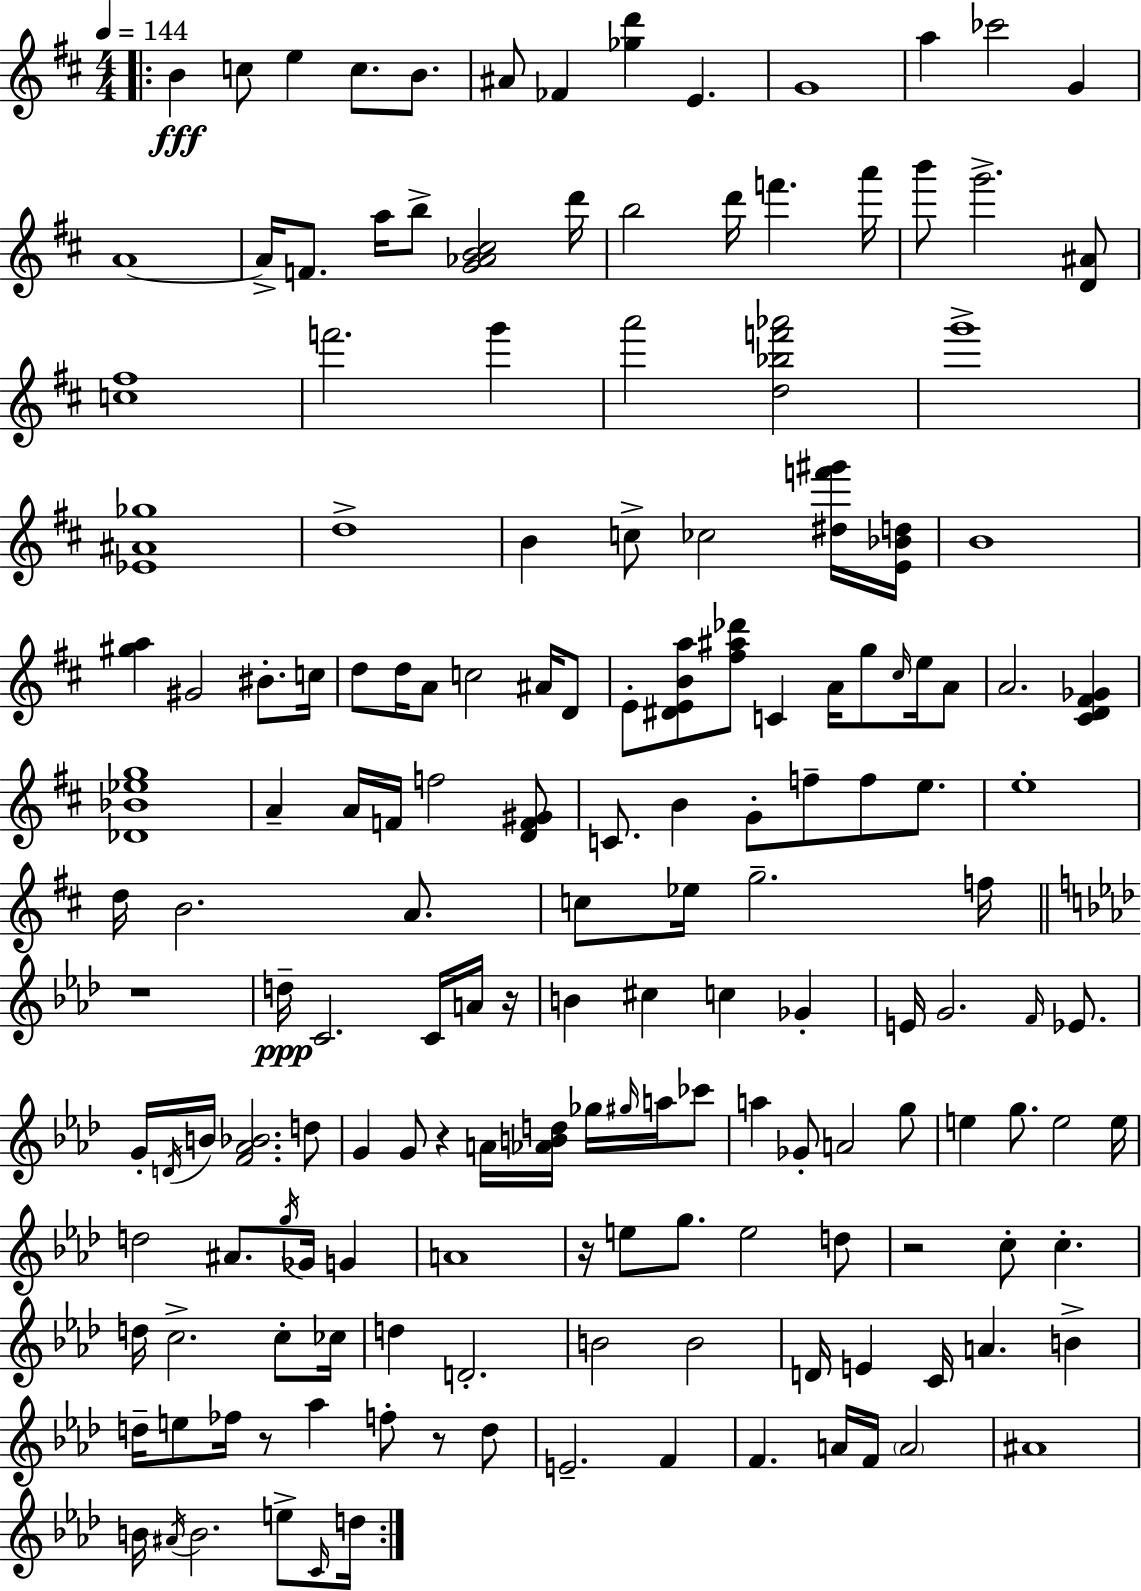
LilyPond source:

{
  \clef treble
  \numericTimeSignature
  \time 4/4
  \key d \major
  \tempo 4 = 144
  \repeat volta 2 { \bar ".|:" b'4\fff c''8 e''4 c''8. b'8. | ais'8 fes'4 <ges'' d'''>4 e'4. | g'1 | a''4 ces'''2 g'4 | \break a'1~ | a'16-> f'8. a''16 b''8-> <g' aes' b' cis''>2 d'''16 | b''2 d'''16 f'''4. a'''16 | b'''8 g'''2.-> <d' ais'>8 | \break <c'' fis''>1 | f'''2. g'''4 | a'''2 <d'' bes'' f''' aes'''>2 | g'''1-> | \break <ees' ais' ges''>1 | d''1-> | b'4 c''8-> ces''2 <dis'' f''' gis'''>16 <e' bes' d''>16 | b'1 | \break <gis'' a''>4 gis'2 bis'8.-. c''16 | d''8 d''16 a'8 c''2 ais'16 d'8 | e'8-. <dis' e' b' a''>8 <fis'' ais'' des'''>8 c'4 a'16 g''8 \grace { cis''16 } e''16 a'8 | a'2. <cis' d' fis' ges'>4 | \break <des' bes' ees'' g''>1 | a'4-- a'16 f'16 f''2 <d' f' gis'>8 | c'8. b'4 g'8-. f''8-- f''8 e''8. | e''1-. | \break d''16 b'2. a'8. | c''8 ees''16 g''2.-- f''16 | \bar "||" \break \key aes \major r1 | d''16--\ppp c'2. c'16 a'16 r16 | b'4 cis''4 c''4 ges'4-. | e'16 g'2. \grace { f'16 } ees'8. | \break g'16-. \acciaccatura { d'16 } b'16 <f' aes' bes'>2. d''8 | g'4 g'8 r4 a'16 <aes' b' d''>16 ges''16 \grace { gis''16 } a''16 ces'''8 | a''4 ges'8-. a'2 g''8 | e''4 g''8. e''2 e''16 | \break d''2 ais'8. \acciaccatura { g''16 } ges'16 g'4 | a'1 | r16 e''8 g''8. e''2 d''8 | r2 c''8-. c''4.-. | \break d''16 c''2.-> c''8-. ces''16 | d''4 d'2.-. | b'2 b'2 | d'16 e'4 c'16 a'4. b'4-> | \break d''16-- e''8 fes''16 r8 aes''4 f''8-. r8 d''8 | e'2.-- f'4 | f'4. a'16 f'16 \parenthesize a'2 | ais'1 | \break b'16 \acciaccatura { ais'16 } b'2. e''8-> \grace { c'16 } d''16 | }
}